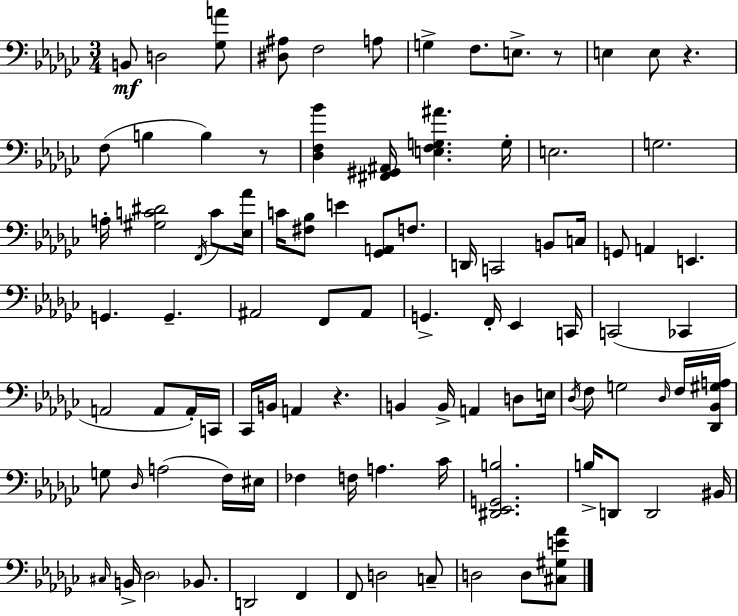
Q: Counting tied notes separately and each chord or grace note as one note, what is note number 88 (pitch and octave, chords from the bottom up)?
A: D3